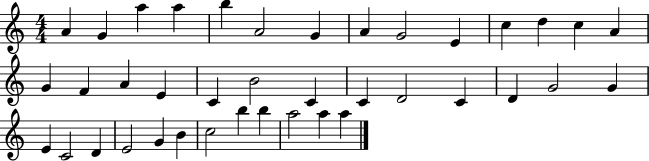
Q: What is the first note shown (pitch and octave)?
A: A4